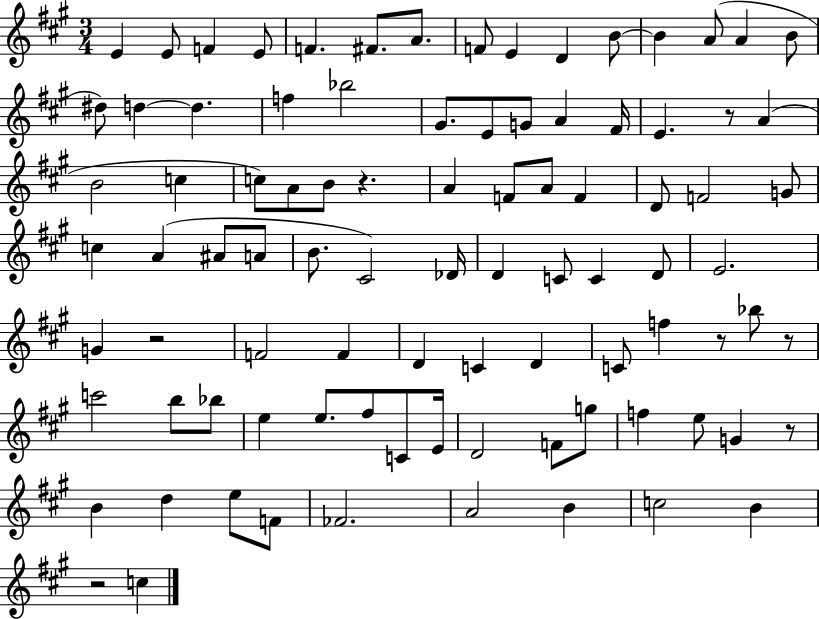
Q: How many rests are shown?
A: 7